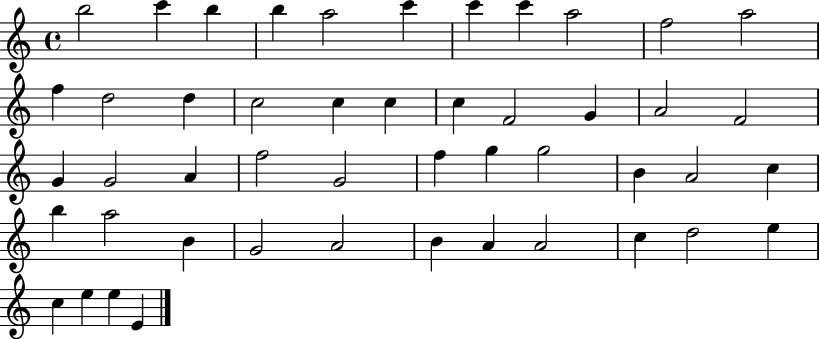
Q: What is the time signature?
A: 4/4